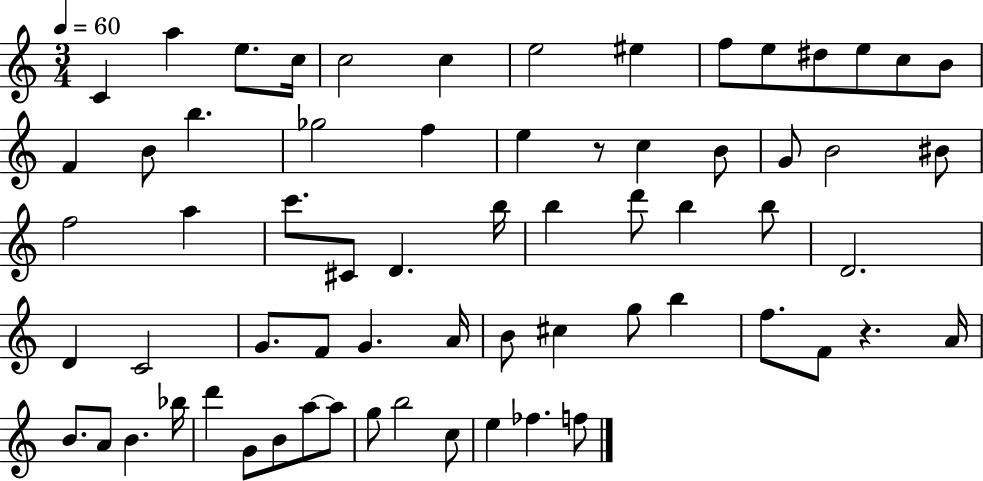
{
  \clef treble
  \numericTimeSignature
  \time 3/4
  \key c \major
  \tempo 4 = 60
  c'4 a''4 e''8. c''16 | c''2 c''4 | e''2 eis''4 | f''8 e''8 dis''8 e''8 c''8 b'8 | \break f'4 b'8 b''4. | ges''2 f''4 | e''4 r8 c''4 b'8 | g'8 b'2 bis'8 | \break f''2 a''4 | c'''8. cis'8 d'4. b''16 | b''4 d'''8 b''4 b''8 | d'2. | \break d'4 c'2 | g'8. f'8 g'4. a'16 | b'8 cis''4 g''8 b''4 | f''8. f'8 r4. a'16 | \break b'8. a'8 b'4. bes''16 | d'''4 g'8 b'8 a''8~ a''8 | g''8 b''2 c''8 | e''4 fes''4. f''8 | \break \bar "|."
}